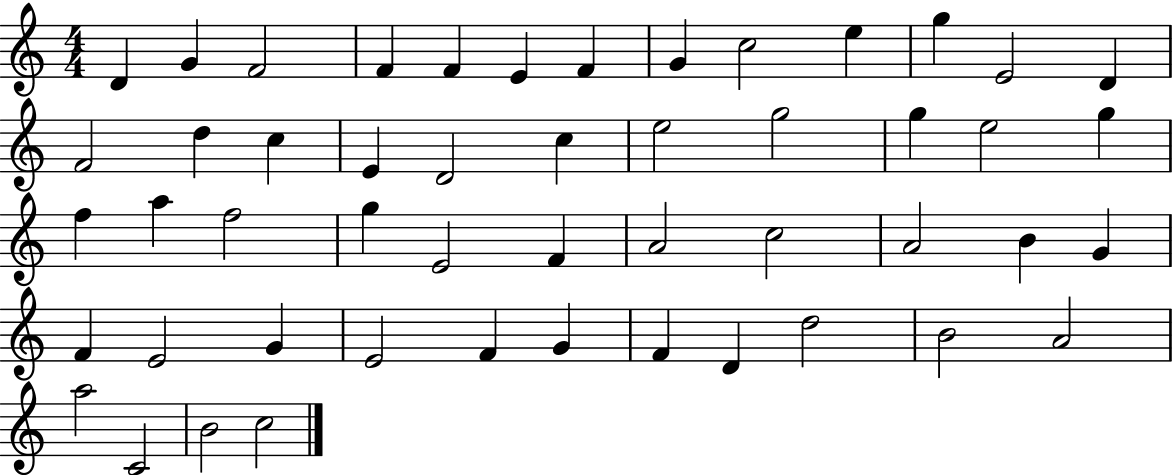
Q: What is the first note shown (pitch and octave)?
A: D4